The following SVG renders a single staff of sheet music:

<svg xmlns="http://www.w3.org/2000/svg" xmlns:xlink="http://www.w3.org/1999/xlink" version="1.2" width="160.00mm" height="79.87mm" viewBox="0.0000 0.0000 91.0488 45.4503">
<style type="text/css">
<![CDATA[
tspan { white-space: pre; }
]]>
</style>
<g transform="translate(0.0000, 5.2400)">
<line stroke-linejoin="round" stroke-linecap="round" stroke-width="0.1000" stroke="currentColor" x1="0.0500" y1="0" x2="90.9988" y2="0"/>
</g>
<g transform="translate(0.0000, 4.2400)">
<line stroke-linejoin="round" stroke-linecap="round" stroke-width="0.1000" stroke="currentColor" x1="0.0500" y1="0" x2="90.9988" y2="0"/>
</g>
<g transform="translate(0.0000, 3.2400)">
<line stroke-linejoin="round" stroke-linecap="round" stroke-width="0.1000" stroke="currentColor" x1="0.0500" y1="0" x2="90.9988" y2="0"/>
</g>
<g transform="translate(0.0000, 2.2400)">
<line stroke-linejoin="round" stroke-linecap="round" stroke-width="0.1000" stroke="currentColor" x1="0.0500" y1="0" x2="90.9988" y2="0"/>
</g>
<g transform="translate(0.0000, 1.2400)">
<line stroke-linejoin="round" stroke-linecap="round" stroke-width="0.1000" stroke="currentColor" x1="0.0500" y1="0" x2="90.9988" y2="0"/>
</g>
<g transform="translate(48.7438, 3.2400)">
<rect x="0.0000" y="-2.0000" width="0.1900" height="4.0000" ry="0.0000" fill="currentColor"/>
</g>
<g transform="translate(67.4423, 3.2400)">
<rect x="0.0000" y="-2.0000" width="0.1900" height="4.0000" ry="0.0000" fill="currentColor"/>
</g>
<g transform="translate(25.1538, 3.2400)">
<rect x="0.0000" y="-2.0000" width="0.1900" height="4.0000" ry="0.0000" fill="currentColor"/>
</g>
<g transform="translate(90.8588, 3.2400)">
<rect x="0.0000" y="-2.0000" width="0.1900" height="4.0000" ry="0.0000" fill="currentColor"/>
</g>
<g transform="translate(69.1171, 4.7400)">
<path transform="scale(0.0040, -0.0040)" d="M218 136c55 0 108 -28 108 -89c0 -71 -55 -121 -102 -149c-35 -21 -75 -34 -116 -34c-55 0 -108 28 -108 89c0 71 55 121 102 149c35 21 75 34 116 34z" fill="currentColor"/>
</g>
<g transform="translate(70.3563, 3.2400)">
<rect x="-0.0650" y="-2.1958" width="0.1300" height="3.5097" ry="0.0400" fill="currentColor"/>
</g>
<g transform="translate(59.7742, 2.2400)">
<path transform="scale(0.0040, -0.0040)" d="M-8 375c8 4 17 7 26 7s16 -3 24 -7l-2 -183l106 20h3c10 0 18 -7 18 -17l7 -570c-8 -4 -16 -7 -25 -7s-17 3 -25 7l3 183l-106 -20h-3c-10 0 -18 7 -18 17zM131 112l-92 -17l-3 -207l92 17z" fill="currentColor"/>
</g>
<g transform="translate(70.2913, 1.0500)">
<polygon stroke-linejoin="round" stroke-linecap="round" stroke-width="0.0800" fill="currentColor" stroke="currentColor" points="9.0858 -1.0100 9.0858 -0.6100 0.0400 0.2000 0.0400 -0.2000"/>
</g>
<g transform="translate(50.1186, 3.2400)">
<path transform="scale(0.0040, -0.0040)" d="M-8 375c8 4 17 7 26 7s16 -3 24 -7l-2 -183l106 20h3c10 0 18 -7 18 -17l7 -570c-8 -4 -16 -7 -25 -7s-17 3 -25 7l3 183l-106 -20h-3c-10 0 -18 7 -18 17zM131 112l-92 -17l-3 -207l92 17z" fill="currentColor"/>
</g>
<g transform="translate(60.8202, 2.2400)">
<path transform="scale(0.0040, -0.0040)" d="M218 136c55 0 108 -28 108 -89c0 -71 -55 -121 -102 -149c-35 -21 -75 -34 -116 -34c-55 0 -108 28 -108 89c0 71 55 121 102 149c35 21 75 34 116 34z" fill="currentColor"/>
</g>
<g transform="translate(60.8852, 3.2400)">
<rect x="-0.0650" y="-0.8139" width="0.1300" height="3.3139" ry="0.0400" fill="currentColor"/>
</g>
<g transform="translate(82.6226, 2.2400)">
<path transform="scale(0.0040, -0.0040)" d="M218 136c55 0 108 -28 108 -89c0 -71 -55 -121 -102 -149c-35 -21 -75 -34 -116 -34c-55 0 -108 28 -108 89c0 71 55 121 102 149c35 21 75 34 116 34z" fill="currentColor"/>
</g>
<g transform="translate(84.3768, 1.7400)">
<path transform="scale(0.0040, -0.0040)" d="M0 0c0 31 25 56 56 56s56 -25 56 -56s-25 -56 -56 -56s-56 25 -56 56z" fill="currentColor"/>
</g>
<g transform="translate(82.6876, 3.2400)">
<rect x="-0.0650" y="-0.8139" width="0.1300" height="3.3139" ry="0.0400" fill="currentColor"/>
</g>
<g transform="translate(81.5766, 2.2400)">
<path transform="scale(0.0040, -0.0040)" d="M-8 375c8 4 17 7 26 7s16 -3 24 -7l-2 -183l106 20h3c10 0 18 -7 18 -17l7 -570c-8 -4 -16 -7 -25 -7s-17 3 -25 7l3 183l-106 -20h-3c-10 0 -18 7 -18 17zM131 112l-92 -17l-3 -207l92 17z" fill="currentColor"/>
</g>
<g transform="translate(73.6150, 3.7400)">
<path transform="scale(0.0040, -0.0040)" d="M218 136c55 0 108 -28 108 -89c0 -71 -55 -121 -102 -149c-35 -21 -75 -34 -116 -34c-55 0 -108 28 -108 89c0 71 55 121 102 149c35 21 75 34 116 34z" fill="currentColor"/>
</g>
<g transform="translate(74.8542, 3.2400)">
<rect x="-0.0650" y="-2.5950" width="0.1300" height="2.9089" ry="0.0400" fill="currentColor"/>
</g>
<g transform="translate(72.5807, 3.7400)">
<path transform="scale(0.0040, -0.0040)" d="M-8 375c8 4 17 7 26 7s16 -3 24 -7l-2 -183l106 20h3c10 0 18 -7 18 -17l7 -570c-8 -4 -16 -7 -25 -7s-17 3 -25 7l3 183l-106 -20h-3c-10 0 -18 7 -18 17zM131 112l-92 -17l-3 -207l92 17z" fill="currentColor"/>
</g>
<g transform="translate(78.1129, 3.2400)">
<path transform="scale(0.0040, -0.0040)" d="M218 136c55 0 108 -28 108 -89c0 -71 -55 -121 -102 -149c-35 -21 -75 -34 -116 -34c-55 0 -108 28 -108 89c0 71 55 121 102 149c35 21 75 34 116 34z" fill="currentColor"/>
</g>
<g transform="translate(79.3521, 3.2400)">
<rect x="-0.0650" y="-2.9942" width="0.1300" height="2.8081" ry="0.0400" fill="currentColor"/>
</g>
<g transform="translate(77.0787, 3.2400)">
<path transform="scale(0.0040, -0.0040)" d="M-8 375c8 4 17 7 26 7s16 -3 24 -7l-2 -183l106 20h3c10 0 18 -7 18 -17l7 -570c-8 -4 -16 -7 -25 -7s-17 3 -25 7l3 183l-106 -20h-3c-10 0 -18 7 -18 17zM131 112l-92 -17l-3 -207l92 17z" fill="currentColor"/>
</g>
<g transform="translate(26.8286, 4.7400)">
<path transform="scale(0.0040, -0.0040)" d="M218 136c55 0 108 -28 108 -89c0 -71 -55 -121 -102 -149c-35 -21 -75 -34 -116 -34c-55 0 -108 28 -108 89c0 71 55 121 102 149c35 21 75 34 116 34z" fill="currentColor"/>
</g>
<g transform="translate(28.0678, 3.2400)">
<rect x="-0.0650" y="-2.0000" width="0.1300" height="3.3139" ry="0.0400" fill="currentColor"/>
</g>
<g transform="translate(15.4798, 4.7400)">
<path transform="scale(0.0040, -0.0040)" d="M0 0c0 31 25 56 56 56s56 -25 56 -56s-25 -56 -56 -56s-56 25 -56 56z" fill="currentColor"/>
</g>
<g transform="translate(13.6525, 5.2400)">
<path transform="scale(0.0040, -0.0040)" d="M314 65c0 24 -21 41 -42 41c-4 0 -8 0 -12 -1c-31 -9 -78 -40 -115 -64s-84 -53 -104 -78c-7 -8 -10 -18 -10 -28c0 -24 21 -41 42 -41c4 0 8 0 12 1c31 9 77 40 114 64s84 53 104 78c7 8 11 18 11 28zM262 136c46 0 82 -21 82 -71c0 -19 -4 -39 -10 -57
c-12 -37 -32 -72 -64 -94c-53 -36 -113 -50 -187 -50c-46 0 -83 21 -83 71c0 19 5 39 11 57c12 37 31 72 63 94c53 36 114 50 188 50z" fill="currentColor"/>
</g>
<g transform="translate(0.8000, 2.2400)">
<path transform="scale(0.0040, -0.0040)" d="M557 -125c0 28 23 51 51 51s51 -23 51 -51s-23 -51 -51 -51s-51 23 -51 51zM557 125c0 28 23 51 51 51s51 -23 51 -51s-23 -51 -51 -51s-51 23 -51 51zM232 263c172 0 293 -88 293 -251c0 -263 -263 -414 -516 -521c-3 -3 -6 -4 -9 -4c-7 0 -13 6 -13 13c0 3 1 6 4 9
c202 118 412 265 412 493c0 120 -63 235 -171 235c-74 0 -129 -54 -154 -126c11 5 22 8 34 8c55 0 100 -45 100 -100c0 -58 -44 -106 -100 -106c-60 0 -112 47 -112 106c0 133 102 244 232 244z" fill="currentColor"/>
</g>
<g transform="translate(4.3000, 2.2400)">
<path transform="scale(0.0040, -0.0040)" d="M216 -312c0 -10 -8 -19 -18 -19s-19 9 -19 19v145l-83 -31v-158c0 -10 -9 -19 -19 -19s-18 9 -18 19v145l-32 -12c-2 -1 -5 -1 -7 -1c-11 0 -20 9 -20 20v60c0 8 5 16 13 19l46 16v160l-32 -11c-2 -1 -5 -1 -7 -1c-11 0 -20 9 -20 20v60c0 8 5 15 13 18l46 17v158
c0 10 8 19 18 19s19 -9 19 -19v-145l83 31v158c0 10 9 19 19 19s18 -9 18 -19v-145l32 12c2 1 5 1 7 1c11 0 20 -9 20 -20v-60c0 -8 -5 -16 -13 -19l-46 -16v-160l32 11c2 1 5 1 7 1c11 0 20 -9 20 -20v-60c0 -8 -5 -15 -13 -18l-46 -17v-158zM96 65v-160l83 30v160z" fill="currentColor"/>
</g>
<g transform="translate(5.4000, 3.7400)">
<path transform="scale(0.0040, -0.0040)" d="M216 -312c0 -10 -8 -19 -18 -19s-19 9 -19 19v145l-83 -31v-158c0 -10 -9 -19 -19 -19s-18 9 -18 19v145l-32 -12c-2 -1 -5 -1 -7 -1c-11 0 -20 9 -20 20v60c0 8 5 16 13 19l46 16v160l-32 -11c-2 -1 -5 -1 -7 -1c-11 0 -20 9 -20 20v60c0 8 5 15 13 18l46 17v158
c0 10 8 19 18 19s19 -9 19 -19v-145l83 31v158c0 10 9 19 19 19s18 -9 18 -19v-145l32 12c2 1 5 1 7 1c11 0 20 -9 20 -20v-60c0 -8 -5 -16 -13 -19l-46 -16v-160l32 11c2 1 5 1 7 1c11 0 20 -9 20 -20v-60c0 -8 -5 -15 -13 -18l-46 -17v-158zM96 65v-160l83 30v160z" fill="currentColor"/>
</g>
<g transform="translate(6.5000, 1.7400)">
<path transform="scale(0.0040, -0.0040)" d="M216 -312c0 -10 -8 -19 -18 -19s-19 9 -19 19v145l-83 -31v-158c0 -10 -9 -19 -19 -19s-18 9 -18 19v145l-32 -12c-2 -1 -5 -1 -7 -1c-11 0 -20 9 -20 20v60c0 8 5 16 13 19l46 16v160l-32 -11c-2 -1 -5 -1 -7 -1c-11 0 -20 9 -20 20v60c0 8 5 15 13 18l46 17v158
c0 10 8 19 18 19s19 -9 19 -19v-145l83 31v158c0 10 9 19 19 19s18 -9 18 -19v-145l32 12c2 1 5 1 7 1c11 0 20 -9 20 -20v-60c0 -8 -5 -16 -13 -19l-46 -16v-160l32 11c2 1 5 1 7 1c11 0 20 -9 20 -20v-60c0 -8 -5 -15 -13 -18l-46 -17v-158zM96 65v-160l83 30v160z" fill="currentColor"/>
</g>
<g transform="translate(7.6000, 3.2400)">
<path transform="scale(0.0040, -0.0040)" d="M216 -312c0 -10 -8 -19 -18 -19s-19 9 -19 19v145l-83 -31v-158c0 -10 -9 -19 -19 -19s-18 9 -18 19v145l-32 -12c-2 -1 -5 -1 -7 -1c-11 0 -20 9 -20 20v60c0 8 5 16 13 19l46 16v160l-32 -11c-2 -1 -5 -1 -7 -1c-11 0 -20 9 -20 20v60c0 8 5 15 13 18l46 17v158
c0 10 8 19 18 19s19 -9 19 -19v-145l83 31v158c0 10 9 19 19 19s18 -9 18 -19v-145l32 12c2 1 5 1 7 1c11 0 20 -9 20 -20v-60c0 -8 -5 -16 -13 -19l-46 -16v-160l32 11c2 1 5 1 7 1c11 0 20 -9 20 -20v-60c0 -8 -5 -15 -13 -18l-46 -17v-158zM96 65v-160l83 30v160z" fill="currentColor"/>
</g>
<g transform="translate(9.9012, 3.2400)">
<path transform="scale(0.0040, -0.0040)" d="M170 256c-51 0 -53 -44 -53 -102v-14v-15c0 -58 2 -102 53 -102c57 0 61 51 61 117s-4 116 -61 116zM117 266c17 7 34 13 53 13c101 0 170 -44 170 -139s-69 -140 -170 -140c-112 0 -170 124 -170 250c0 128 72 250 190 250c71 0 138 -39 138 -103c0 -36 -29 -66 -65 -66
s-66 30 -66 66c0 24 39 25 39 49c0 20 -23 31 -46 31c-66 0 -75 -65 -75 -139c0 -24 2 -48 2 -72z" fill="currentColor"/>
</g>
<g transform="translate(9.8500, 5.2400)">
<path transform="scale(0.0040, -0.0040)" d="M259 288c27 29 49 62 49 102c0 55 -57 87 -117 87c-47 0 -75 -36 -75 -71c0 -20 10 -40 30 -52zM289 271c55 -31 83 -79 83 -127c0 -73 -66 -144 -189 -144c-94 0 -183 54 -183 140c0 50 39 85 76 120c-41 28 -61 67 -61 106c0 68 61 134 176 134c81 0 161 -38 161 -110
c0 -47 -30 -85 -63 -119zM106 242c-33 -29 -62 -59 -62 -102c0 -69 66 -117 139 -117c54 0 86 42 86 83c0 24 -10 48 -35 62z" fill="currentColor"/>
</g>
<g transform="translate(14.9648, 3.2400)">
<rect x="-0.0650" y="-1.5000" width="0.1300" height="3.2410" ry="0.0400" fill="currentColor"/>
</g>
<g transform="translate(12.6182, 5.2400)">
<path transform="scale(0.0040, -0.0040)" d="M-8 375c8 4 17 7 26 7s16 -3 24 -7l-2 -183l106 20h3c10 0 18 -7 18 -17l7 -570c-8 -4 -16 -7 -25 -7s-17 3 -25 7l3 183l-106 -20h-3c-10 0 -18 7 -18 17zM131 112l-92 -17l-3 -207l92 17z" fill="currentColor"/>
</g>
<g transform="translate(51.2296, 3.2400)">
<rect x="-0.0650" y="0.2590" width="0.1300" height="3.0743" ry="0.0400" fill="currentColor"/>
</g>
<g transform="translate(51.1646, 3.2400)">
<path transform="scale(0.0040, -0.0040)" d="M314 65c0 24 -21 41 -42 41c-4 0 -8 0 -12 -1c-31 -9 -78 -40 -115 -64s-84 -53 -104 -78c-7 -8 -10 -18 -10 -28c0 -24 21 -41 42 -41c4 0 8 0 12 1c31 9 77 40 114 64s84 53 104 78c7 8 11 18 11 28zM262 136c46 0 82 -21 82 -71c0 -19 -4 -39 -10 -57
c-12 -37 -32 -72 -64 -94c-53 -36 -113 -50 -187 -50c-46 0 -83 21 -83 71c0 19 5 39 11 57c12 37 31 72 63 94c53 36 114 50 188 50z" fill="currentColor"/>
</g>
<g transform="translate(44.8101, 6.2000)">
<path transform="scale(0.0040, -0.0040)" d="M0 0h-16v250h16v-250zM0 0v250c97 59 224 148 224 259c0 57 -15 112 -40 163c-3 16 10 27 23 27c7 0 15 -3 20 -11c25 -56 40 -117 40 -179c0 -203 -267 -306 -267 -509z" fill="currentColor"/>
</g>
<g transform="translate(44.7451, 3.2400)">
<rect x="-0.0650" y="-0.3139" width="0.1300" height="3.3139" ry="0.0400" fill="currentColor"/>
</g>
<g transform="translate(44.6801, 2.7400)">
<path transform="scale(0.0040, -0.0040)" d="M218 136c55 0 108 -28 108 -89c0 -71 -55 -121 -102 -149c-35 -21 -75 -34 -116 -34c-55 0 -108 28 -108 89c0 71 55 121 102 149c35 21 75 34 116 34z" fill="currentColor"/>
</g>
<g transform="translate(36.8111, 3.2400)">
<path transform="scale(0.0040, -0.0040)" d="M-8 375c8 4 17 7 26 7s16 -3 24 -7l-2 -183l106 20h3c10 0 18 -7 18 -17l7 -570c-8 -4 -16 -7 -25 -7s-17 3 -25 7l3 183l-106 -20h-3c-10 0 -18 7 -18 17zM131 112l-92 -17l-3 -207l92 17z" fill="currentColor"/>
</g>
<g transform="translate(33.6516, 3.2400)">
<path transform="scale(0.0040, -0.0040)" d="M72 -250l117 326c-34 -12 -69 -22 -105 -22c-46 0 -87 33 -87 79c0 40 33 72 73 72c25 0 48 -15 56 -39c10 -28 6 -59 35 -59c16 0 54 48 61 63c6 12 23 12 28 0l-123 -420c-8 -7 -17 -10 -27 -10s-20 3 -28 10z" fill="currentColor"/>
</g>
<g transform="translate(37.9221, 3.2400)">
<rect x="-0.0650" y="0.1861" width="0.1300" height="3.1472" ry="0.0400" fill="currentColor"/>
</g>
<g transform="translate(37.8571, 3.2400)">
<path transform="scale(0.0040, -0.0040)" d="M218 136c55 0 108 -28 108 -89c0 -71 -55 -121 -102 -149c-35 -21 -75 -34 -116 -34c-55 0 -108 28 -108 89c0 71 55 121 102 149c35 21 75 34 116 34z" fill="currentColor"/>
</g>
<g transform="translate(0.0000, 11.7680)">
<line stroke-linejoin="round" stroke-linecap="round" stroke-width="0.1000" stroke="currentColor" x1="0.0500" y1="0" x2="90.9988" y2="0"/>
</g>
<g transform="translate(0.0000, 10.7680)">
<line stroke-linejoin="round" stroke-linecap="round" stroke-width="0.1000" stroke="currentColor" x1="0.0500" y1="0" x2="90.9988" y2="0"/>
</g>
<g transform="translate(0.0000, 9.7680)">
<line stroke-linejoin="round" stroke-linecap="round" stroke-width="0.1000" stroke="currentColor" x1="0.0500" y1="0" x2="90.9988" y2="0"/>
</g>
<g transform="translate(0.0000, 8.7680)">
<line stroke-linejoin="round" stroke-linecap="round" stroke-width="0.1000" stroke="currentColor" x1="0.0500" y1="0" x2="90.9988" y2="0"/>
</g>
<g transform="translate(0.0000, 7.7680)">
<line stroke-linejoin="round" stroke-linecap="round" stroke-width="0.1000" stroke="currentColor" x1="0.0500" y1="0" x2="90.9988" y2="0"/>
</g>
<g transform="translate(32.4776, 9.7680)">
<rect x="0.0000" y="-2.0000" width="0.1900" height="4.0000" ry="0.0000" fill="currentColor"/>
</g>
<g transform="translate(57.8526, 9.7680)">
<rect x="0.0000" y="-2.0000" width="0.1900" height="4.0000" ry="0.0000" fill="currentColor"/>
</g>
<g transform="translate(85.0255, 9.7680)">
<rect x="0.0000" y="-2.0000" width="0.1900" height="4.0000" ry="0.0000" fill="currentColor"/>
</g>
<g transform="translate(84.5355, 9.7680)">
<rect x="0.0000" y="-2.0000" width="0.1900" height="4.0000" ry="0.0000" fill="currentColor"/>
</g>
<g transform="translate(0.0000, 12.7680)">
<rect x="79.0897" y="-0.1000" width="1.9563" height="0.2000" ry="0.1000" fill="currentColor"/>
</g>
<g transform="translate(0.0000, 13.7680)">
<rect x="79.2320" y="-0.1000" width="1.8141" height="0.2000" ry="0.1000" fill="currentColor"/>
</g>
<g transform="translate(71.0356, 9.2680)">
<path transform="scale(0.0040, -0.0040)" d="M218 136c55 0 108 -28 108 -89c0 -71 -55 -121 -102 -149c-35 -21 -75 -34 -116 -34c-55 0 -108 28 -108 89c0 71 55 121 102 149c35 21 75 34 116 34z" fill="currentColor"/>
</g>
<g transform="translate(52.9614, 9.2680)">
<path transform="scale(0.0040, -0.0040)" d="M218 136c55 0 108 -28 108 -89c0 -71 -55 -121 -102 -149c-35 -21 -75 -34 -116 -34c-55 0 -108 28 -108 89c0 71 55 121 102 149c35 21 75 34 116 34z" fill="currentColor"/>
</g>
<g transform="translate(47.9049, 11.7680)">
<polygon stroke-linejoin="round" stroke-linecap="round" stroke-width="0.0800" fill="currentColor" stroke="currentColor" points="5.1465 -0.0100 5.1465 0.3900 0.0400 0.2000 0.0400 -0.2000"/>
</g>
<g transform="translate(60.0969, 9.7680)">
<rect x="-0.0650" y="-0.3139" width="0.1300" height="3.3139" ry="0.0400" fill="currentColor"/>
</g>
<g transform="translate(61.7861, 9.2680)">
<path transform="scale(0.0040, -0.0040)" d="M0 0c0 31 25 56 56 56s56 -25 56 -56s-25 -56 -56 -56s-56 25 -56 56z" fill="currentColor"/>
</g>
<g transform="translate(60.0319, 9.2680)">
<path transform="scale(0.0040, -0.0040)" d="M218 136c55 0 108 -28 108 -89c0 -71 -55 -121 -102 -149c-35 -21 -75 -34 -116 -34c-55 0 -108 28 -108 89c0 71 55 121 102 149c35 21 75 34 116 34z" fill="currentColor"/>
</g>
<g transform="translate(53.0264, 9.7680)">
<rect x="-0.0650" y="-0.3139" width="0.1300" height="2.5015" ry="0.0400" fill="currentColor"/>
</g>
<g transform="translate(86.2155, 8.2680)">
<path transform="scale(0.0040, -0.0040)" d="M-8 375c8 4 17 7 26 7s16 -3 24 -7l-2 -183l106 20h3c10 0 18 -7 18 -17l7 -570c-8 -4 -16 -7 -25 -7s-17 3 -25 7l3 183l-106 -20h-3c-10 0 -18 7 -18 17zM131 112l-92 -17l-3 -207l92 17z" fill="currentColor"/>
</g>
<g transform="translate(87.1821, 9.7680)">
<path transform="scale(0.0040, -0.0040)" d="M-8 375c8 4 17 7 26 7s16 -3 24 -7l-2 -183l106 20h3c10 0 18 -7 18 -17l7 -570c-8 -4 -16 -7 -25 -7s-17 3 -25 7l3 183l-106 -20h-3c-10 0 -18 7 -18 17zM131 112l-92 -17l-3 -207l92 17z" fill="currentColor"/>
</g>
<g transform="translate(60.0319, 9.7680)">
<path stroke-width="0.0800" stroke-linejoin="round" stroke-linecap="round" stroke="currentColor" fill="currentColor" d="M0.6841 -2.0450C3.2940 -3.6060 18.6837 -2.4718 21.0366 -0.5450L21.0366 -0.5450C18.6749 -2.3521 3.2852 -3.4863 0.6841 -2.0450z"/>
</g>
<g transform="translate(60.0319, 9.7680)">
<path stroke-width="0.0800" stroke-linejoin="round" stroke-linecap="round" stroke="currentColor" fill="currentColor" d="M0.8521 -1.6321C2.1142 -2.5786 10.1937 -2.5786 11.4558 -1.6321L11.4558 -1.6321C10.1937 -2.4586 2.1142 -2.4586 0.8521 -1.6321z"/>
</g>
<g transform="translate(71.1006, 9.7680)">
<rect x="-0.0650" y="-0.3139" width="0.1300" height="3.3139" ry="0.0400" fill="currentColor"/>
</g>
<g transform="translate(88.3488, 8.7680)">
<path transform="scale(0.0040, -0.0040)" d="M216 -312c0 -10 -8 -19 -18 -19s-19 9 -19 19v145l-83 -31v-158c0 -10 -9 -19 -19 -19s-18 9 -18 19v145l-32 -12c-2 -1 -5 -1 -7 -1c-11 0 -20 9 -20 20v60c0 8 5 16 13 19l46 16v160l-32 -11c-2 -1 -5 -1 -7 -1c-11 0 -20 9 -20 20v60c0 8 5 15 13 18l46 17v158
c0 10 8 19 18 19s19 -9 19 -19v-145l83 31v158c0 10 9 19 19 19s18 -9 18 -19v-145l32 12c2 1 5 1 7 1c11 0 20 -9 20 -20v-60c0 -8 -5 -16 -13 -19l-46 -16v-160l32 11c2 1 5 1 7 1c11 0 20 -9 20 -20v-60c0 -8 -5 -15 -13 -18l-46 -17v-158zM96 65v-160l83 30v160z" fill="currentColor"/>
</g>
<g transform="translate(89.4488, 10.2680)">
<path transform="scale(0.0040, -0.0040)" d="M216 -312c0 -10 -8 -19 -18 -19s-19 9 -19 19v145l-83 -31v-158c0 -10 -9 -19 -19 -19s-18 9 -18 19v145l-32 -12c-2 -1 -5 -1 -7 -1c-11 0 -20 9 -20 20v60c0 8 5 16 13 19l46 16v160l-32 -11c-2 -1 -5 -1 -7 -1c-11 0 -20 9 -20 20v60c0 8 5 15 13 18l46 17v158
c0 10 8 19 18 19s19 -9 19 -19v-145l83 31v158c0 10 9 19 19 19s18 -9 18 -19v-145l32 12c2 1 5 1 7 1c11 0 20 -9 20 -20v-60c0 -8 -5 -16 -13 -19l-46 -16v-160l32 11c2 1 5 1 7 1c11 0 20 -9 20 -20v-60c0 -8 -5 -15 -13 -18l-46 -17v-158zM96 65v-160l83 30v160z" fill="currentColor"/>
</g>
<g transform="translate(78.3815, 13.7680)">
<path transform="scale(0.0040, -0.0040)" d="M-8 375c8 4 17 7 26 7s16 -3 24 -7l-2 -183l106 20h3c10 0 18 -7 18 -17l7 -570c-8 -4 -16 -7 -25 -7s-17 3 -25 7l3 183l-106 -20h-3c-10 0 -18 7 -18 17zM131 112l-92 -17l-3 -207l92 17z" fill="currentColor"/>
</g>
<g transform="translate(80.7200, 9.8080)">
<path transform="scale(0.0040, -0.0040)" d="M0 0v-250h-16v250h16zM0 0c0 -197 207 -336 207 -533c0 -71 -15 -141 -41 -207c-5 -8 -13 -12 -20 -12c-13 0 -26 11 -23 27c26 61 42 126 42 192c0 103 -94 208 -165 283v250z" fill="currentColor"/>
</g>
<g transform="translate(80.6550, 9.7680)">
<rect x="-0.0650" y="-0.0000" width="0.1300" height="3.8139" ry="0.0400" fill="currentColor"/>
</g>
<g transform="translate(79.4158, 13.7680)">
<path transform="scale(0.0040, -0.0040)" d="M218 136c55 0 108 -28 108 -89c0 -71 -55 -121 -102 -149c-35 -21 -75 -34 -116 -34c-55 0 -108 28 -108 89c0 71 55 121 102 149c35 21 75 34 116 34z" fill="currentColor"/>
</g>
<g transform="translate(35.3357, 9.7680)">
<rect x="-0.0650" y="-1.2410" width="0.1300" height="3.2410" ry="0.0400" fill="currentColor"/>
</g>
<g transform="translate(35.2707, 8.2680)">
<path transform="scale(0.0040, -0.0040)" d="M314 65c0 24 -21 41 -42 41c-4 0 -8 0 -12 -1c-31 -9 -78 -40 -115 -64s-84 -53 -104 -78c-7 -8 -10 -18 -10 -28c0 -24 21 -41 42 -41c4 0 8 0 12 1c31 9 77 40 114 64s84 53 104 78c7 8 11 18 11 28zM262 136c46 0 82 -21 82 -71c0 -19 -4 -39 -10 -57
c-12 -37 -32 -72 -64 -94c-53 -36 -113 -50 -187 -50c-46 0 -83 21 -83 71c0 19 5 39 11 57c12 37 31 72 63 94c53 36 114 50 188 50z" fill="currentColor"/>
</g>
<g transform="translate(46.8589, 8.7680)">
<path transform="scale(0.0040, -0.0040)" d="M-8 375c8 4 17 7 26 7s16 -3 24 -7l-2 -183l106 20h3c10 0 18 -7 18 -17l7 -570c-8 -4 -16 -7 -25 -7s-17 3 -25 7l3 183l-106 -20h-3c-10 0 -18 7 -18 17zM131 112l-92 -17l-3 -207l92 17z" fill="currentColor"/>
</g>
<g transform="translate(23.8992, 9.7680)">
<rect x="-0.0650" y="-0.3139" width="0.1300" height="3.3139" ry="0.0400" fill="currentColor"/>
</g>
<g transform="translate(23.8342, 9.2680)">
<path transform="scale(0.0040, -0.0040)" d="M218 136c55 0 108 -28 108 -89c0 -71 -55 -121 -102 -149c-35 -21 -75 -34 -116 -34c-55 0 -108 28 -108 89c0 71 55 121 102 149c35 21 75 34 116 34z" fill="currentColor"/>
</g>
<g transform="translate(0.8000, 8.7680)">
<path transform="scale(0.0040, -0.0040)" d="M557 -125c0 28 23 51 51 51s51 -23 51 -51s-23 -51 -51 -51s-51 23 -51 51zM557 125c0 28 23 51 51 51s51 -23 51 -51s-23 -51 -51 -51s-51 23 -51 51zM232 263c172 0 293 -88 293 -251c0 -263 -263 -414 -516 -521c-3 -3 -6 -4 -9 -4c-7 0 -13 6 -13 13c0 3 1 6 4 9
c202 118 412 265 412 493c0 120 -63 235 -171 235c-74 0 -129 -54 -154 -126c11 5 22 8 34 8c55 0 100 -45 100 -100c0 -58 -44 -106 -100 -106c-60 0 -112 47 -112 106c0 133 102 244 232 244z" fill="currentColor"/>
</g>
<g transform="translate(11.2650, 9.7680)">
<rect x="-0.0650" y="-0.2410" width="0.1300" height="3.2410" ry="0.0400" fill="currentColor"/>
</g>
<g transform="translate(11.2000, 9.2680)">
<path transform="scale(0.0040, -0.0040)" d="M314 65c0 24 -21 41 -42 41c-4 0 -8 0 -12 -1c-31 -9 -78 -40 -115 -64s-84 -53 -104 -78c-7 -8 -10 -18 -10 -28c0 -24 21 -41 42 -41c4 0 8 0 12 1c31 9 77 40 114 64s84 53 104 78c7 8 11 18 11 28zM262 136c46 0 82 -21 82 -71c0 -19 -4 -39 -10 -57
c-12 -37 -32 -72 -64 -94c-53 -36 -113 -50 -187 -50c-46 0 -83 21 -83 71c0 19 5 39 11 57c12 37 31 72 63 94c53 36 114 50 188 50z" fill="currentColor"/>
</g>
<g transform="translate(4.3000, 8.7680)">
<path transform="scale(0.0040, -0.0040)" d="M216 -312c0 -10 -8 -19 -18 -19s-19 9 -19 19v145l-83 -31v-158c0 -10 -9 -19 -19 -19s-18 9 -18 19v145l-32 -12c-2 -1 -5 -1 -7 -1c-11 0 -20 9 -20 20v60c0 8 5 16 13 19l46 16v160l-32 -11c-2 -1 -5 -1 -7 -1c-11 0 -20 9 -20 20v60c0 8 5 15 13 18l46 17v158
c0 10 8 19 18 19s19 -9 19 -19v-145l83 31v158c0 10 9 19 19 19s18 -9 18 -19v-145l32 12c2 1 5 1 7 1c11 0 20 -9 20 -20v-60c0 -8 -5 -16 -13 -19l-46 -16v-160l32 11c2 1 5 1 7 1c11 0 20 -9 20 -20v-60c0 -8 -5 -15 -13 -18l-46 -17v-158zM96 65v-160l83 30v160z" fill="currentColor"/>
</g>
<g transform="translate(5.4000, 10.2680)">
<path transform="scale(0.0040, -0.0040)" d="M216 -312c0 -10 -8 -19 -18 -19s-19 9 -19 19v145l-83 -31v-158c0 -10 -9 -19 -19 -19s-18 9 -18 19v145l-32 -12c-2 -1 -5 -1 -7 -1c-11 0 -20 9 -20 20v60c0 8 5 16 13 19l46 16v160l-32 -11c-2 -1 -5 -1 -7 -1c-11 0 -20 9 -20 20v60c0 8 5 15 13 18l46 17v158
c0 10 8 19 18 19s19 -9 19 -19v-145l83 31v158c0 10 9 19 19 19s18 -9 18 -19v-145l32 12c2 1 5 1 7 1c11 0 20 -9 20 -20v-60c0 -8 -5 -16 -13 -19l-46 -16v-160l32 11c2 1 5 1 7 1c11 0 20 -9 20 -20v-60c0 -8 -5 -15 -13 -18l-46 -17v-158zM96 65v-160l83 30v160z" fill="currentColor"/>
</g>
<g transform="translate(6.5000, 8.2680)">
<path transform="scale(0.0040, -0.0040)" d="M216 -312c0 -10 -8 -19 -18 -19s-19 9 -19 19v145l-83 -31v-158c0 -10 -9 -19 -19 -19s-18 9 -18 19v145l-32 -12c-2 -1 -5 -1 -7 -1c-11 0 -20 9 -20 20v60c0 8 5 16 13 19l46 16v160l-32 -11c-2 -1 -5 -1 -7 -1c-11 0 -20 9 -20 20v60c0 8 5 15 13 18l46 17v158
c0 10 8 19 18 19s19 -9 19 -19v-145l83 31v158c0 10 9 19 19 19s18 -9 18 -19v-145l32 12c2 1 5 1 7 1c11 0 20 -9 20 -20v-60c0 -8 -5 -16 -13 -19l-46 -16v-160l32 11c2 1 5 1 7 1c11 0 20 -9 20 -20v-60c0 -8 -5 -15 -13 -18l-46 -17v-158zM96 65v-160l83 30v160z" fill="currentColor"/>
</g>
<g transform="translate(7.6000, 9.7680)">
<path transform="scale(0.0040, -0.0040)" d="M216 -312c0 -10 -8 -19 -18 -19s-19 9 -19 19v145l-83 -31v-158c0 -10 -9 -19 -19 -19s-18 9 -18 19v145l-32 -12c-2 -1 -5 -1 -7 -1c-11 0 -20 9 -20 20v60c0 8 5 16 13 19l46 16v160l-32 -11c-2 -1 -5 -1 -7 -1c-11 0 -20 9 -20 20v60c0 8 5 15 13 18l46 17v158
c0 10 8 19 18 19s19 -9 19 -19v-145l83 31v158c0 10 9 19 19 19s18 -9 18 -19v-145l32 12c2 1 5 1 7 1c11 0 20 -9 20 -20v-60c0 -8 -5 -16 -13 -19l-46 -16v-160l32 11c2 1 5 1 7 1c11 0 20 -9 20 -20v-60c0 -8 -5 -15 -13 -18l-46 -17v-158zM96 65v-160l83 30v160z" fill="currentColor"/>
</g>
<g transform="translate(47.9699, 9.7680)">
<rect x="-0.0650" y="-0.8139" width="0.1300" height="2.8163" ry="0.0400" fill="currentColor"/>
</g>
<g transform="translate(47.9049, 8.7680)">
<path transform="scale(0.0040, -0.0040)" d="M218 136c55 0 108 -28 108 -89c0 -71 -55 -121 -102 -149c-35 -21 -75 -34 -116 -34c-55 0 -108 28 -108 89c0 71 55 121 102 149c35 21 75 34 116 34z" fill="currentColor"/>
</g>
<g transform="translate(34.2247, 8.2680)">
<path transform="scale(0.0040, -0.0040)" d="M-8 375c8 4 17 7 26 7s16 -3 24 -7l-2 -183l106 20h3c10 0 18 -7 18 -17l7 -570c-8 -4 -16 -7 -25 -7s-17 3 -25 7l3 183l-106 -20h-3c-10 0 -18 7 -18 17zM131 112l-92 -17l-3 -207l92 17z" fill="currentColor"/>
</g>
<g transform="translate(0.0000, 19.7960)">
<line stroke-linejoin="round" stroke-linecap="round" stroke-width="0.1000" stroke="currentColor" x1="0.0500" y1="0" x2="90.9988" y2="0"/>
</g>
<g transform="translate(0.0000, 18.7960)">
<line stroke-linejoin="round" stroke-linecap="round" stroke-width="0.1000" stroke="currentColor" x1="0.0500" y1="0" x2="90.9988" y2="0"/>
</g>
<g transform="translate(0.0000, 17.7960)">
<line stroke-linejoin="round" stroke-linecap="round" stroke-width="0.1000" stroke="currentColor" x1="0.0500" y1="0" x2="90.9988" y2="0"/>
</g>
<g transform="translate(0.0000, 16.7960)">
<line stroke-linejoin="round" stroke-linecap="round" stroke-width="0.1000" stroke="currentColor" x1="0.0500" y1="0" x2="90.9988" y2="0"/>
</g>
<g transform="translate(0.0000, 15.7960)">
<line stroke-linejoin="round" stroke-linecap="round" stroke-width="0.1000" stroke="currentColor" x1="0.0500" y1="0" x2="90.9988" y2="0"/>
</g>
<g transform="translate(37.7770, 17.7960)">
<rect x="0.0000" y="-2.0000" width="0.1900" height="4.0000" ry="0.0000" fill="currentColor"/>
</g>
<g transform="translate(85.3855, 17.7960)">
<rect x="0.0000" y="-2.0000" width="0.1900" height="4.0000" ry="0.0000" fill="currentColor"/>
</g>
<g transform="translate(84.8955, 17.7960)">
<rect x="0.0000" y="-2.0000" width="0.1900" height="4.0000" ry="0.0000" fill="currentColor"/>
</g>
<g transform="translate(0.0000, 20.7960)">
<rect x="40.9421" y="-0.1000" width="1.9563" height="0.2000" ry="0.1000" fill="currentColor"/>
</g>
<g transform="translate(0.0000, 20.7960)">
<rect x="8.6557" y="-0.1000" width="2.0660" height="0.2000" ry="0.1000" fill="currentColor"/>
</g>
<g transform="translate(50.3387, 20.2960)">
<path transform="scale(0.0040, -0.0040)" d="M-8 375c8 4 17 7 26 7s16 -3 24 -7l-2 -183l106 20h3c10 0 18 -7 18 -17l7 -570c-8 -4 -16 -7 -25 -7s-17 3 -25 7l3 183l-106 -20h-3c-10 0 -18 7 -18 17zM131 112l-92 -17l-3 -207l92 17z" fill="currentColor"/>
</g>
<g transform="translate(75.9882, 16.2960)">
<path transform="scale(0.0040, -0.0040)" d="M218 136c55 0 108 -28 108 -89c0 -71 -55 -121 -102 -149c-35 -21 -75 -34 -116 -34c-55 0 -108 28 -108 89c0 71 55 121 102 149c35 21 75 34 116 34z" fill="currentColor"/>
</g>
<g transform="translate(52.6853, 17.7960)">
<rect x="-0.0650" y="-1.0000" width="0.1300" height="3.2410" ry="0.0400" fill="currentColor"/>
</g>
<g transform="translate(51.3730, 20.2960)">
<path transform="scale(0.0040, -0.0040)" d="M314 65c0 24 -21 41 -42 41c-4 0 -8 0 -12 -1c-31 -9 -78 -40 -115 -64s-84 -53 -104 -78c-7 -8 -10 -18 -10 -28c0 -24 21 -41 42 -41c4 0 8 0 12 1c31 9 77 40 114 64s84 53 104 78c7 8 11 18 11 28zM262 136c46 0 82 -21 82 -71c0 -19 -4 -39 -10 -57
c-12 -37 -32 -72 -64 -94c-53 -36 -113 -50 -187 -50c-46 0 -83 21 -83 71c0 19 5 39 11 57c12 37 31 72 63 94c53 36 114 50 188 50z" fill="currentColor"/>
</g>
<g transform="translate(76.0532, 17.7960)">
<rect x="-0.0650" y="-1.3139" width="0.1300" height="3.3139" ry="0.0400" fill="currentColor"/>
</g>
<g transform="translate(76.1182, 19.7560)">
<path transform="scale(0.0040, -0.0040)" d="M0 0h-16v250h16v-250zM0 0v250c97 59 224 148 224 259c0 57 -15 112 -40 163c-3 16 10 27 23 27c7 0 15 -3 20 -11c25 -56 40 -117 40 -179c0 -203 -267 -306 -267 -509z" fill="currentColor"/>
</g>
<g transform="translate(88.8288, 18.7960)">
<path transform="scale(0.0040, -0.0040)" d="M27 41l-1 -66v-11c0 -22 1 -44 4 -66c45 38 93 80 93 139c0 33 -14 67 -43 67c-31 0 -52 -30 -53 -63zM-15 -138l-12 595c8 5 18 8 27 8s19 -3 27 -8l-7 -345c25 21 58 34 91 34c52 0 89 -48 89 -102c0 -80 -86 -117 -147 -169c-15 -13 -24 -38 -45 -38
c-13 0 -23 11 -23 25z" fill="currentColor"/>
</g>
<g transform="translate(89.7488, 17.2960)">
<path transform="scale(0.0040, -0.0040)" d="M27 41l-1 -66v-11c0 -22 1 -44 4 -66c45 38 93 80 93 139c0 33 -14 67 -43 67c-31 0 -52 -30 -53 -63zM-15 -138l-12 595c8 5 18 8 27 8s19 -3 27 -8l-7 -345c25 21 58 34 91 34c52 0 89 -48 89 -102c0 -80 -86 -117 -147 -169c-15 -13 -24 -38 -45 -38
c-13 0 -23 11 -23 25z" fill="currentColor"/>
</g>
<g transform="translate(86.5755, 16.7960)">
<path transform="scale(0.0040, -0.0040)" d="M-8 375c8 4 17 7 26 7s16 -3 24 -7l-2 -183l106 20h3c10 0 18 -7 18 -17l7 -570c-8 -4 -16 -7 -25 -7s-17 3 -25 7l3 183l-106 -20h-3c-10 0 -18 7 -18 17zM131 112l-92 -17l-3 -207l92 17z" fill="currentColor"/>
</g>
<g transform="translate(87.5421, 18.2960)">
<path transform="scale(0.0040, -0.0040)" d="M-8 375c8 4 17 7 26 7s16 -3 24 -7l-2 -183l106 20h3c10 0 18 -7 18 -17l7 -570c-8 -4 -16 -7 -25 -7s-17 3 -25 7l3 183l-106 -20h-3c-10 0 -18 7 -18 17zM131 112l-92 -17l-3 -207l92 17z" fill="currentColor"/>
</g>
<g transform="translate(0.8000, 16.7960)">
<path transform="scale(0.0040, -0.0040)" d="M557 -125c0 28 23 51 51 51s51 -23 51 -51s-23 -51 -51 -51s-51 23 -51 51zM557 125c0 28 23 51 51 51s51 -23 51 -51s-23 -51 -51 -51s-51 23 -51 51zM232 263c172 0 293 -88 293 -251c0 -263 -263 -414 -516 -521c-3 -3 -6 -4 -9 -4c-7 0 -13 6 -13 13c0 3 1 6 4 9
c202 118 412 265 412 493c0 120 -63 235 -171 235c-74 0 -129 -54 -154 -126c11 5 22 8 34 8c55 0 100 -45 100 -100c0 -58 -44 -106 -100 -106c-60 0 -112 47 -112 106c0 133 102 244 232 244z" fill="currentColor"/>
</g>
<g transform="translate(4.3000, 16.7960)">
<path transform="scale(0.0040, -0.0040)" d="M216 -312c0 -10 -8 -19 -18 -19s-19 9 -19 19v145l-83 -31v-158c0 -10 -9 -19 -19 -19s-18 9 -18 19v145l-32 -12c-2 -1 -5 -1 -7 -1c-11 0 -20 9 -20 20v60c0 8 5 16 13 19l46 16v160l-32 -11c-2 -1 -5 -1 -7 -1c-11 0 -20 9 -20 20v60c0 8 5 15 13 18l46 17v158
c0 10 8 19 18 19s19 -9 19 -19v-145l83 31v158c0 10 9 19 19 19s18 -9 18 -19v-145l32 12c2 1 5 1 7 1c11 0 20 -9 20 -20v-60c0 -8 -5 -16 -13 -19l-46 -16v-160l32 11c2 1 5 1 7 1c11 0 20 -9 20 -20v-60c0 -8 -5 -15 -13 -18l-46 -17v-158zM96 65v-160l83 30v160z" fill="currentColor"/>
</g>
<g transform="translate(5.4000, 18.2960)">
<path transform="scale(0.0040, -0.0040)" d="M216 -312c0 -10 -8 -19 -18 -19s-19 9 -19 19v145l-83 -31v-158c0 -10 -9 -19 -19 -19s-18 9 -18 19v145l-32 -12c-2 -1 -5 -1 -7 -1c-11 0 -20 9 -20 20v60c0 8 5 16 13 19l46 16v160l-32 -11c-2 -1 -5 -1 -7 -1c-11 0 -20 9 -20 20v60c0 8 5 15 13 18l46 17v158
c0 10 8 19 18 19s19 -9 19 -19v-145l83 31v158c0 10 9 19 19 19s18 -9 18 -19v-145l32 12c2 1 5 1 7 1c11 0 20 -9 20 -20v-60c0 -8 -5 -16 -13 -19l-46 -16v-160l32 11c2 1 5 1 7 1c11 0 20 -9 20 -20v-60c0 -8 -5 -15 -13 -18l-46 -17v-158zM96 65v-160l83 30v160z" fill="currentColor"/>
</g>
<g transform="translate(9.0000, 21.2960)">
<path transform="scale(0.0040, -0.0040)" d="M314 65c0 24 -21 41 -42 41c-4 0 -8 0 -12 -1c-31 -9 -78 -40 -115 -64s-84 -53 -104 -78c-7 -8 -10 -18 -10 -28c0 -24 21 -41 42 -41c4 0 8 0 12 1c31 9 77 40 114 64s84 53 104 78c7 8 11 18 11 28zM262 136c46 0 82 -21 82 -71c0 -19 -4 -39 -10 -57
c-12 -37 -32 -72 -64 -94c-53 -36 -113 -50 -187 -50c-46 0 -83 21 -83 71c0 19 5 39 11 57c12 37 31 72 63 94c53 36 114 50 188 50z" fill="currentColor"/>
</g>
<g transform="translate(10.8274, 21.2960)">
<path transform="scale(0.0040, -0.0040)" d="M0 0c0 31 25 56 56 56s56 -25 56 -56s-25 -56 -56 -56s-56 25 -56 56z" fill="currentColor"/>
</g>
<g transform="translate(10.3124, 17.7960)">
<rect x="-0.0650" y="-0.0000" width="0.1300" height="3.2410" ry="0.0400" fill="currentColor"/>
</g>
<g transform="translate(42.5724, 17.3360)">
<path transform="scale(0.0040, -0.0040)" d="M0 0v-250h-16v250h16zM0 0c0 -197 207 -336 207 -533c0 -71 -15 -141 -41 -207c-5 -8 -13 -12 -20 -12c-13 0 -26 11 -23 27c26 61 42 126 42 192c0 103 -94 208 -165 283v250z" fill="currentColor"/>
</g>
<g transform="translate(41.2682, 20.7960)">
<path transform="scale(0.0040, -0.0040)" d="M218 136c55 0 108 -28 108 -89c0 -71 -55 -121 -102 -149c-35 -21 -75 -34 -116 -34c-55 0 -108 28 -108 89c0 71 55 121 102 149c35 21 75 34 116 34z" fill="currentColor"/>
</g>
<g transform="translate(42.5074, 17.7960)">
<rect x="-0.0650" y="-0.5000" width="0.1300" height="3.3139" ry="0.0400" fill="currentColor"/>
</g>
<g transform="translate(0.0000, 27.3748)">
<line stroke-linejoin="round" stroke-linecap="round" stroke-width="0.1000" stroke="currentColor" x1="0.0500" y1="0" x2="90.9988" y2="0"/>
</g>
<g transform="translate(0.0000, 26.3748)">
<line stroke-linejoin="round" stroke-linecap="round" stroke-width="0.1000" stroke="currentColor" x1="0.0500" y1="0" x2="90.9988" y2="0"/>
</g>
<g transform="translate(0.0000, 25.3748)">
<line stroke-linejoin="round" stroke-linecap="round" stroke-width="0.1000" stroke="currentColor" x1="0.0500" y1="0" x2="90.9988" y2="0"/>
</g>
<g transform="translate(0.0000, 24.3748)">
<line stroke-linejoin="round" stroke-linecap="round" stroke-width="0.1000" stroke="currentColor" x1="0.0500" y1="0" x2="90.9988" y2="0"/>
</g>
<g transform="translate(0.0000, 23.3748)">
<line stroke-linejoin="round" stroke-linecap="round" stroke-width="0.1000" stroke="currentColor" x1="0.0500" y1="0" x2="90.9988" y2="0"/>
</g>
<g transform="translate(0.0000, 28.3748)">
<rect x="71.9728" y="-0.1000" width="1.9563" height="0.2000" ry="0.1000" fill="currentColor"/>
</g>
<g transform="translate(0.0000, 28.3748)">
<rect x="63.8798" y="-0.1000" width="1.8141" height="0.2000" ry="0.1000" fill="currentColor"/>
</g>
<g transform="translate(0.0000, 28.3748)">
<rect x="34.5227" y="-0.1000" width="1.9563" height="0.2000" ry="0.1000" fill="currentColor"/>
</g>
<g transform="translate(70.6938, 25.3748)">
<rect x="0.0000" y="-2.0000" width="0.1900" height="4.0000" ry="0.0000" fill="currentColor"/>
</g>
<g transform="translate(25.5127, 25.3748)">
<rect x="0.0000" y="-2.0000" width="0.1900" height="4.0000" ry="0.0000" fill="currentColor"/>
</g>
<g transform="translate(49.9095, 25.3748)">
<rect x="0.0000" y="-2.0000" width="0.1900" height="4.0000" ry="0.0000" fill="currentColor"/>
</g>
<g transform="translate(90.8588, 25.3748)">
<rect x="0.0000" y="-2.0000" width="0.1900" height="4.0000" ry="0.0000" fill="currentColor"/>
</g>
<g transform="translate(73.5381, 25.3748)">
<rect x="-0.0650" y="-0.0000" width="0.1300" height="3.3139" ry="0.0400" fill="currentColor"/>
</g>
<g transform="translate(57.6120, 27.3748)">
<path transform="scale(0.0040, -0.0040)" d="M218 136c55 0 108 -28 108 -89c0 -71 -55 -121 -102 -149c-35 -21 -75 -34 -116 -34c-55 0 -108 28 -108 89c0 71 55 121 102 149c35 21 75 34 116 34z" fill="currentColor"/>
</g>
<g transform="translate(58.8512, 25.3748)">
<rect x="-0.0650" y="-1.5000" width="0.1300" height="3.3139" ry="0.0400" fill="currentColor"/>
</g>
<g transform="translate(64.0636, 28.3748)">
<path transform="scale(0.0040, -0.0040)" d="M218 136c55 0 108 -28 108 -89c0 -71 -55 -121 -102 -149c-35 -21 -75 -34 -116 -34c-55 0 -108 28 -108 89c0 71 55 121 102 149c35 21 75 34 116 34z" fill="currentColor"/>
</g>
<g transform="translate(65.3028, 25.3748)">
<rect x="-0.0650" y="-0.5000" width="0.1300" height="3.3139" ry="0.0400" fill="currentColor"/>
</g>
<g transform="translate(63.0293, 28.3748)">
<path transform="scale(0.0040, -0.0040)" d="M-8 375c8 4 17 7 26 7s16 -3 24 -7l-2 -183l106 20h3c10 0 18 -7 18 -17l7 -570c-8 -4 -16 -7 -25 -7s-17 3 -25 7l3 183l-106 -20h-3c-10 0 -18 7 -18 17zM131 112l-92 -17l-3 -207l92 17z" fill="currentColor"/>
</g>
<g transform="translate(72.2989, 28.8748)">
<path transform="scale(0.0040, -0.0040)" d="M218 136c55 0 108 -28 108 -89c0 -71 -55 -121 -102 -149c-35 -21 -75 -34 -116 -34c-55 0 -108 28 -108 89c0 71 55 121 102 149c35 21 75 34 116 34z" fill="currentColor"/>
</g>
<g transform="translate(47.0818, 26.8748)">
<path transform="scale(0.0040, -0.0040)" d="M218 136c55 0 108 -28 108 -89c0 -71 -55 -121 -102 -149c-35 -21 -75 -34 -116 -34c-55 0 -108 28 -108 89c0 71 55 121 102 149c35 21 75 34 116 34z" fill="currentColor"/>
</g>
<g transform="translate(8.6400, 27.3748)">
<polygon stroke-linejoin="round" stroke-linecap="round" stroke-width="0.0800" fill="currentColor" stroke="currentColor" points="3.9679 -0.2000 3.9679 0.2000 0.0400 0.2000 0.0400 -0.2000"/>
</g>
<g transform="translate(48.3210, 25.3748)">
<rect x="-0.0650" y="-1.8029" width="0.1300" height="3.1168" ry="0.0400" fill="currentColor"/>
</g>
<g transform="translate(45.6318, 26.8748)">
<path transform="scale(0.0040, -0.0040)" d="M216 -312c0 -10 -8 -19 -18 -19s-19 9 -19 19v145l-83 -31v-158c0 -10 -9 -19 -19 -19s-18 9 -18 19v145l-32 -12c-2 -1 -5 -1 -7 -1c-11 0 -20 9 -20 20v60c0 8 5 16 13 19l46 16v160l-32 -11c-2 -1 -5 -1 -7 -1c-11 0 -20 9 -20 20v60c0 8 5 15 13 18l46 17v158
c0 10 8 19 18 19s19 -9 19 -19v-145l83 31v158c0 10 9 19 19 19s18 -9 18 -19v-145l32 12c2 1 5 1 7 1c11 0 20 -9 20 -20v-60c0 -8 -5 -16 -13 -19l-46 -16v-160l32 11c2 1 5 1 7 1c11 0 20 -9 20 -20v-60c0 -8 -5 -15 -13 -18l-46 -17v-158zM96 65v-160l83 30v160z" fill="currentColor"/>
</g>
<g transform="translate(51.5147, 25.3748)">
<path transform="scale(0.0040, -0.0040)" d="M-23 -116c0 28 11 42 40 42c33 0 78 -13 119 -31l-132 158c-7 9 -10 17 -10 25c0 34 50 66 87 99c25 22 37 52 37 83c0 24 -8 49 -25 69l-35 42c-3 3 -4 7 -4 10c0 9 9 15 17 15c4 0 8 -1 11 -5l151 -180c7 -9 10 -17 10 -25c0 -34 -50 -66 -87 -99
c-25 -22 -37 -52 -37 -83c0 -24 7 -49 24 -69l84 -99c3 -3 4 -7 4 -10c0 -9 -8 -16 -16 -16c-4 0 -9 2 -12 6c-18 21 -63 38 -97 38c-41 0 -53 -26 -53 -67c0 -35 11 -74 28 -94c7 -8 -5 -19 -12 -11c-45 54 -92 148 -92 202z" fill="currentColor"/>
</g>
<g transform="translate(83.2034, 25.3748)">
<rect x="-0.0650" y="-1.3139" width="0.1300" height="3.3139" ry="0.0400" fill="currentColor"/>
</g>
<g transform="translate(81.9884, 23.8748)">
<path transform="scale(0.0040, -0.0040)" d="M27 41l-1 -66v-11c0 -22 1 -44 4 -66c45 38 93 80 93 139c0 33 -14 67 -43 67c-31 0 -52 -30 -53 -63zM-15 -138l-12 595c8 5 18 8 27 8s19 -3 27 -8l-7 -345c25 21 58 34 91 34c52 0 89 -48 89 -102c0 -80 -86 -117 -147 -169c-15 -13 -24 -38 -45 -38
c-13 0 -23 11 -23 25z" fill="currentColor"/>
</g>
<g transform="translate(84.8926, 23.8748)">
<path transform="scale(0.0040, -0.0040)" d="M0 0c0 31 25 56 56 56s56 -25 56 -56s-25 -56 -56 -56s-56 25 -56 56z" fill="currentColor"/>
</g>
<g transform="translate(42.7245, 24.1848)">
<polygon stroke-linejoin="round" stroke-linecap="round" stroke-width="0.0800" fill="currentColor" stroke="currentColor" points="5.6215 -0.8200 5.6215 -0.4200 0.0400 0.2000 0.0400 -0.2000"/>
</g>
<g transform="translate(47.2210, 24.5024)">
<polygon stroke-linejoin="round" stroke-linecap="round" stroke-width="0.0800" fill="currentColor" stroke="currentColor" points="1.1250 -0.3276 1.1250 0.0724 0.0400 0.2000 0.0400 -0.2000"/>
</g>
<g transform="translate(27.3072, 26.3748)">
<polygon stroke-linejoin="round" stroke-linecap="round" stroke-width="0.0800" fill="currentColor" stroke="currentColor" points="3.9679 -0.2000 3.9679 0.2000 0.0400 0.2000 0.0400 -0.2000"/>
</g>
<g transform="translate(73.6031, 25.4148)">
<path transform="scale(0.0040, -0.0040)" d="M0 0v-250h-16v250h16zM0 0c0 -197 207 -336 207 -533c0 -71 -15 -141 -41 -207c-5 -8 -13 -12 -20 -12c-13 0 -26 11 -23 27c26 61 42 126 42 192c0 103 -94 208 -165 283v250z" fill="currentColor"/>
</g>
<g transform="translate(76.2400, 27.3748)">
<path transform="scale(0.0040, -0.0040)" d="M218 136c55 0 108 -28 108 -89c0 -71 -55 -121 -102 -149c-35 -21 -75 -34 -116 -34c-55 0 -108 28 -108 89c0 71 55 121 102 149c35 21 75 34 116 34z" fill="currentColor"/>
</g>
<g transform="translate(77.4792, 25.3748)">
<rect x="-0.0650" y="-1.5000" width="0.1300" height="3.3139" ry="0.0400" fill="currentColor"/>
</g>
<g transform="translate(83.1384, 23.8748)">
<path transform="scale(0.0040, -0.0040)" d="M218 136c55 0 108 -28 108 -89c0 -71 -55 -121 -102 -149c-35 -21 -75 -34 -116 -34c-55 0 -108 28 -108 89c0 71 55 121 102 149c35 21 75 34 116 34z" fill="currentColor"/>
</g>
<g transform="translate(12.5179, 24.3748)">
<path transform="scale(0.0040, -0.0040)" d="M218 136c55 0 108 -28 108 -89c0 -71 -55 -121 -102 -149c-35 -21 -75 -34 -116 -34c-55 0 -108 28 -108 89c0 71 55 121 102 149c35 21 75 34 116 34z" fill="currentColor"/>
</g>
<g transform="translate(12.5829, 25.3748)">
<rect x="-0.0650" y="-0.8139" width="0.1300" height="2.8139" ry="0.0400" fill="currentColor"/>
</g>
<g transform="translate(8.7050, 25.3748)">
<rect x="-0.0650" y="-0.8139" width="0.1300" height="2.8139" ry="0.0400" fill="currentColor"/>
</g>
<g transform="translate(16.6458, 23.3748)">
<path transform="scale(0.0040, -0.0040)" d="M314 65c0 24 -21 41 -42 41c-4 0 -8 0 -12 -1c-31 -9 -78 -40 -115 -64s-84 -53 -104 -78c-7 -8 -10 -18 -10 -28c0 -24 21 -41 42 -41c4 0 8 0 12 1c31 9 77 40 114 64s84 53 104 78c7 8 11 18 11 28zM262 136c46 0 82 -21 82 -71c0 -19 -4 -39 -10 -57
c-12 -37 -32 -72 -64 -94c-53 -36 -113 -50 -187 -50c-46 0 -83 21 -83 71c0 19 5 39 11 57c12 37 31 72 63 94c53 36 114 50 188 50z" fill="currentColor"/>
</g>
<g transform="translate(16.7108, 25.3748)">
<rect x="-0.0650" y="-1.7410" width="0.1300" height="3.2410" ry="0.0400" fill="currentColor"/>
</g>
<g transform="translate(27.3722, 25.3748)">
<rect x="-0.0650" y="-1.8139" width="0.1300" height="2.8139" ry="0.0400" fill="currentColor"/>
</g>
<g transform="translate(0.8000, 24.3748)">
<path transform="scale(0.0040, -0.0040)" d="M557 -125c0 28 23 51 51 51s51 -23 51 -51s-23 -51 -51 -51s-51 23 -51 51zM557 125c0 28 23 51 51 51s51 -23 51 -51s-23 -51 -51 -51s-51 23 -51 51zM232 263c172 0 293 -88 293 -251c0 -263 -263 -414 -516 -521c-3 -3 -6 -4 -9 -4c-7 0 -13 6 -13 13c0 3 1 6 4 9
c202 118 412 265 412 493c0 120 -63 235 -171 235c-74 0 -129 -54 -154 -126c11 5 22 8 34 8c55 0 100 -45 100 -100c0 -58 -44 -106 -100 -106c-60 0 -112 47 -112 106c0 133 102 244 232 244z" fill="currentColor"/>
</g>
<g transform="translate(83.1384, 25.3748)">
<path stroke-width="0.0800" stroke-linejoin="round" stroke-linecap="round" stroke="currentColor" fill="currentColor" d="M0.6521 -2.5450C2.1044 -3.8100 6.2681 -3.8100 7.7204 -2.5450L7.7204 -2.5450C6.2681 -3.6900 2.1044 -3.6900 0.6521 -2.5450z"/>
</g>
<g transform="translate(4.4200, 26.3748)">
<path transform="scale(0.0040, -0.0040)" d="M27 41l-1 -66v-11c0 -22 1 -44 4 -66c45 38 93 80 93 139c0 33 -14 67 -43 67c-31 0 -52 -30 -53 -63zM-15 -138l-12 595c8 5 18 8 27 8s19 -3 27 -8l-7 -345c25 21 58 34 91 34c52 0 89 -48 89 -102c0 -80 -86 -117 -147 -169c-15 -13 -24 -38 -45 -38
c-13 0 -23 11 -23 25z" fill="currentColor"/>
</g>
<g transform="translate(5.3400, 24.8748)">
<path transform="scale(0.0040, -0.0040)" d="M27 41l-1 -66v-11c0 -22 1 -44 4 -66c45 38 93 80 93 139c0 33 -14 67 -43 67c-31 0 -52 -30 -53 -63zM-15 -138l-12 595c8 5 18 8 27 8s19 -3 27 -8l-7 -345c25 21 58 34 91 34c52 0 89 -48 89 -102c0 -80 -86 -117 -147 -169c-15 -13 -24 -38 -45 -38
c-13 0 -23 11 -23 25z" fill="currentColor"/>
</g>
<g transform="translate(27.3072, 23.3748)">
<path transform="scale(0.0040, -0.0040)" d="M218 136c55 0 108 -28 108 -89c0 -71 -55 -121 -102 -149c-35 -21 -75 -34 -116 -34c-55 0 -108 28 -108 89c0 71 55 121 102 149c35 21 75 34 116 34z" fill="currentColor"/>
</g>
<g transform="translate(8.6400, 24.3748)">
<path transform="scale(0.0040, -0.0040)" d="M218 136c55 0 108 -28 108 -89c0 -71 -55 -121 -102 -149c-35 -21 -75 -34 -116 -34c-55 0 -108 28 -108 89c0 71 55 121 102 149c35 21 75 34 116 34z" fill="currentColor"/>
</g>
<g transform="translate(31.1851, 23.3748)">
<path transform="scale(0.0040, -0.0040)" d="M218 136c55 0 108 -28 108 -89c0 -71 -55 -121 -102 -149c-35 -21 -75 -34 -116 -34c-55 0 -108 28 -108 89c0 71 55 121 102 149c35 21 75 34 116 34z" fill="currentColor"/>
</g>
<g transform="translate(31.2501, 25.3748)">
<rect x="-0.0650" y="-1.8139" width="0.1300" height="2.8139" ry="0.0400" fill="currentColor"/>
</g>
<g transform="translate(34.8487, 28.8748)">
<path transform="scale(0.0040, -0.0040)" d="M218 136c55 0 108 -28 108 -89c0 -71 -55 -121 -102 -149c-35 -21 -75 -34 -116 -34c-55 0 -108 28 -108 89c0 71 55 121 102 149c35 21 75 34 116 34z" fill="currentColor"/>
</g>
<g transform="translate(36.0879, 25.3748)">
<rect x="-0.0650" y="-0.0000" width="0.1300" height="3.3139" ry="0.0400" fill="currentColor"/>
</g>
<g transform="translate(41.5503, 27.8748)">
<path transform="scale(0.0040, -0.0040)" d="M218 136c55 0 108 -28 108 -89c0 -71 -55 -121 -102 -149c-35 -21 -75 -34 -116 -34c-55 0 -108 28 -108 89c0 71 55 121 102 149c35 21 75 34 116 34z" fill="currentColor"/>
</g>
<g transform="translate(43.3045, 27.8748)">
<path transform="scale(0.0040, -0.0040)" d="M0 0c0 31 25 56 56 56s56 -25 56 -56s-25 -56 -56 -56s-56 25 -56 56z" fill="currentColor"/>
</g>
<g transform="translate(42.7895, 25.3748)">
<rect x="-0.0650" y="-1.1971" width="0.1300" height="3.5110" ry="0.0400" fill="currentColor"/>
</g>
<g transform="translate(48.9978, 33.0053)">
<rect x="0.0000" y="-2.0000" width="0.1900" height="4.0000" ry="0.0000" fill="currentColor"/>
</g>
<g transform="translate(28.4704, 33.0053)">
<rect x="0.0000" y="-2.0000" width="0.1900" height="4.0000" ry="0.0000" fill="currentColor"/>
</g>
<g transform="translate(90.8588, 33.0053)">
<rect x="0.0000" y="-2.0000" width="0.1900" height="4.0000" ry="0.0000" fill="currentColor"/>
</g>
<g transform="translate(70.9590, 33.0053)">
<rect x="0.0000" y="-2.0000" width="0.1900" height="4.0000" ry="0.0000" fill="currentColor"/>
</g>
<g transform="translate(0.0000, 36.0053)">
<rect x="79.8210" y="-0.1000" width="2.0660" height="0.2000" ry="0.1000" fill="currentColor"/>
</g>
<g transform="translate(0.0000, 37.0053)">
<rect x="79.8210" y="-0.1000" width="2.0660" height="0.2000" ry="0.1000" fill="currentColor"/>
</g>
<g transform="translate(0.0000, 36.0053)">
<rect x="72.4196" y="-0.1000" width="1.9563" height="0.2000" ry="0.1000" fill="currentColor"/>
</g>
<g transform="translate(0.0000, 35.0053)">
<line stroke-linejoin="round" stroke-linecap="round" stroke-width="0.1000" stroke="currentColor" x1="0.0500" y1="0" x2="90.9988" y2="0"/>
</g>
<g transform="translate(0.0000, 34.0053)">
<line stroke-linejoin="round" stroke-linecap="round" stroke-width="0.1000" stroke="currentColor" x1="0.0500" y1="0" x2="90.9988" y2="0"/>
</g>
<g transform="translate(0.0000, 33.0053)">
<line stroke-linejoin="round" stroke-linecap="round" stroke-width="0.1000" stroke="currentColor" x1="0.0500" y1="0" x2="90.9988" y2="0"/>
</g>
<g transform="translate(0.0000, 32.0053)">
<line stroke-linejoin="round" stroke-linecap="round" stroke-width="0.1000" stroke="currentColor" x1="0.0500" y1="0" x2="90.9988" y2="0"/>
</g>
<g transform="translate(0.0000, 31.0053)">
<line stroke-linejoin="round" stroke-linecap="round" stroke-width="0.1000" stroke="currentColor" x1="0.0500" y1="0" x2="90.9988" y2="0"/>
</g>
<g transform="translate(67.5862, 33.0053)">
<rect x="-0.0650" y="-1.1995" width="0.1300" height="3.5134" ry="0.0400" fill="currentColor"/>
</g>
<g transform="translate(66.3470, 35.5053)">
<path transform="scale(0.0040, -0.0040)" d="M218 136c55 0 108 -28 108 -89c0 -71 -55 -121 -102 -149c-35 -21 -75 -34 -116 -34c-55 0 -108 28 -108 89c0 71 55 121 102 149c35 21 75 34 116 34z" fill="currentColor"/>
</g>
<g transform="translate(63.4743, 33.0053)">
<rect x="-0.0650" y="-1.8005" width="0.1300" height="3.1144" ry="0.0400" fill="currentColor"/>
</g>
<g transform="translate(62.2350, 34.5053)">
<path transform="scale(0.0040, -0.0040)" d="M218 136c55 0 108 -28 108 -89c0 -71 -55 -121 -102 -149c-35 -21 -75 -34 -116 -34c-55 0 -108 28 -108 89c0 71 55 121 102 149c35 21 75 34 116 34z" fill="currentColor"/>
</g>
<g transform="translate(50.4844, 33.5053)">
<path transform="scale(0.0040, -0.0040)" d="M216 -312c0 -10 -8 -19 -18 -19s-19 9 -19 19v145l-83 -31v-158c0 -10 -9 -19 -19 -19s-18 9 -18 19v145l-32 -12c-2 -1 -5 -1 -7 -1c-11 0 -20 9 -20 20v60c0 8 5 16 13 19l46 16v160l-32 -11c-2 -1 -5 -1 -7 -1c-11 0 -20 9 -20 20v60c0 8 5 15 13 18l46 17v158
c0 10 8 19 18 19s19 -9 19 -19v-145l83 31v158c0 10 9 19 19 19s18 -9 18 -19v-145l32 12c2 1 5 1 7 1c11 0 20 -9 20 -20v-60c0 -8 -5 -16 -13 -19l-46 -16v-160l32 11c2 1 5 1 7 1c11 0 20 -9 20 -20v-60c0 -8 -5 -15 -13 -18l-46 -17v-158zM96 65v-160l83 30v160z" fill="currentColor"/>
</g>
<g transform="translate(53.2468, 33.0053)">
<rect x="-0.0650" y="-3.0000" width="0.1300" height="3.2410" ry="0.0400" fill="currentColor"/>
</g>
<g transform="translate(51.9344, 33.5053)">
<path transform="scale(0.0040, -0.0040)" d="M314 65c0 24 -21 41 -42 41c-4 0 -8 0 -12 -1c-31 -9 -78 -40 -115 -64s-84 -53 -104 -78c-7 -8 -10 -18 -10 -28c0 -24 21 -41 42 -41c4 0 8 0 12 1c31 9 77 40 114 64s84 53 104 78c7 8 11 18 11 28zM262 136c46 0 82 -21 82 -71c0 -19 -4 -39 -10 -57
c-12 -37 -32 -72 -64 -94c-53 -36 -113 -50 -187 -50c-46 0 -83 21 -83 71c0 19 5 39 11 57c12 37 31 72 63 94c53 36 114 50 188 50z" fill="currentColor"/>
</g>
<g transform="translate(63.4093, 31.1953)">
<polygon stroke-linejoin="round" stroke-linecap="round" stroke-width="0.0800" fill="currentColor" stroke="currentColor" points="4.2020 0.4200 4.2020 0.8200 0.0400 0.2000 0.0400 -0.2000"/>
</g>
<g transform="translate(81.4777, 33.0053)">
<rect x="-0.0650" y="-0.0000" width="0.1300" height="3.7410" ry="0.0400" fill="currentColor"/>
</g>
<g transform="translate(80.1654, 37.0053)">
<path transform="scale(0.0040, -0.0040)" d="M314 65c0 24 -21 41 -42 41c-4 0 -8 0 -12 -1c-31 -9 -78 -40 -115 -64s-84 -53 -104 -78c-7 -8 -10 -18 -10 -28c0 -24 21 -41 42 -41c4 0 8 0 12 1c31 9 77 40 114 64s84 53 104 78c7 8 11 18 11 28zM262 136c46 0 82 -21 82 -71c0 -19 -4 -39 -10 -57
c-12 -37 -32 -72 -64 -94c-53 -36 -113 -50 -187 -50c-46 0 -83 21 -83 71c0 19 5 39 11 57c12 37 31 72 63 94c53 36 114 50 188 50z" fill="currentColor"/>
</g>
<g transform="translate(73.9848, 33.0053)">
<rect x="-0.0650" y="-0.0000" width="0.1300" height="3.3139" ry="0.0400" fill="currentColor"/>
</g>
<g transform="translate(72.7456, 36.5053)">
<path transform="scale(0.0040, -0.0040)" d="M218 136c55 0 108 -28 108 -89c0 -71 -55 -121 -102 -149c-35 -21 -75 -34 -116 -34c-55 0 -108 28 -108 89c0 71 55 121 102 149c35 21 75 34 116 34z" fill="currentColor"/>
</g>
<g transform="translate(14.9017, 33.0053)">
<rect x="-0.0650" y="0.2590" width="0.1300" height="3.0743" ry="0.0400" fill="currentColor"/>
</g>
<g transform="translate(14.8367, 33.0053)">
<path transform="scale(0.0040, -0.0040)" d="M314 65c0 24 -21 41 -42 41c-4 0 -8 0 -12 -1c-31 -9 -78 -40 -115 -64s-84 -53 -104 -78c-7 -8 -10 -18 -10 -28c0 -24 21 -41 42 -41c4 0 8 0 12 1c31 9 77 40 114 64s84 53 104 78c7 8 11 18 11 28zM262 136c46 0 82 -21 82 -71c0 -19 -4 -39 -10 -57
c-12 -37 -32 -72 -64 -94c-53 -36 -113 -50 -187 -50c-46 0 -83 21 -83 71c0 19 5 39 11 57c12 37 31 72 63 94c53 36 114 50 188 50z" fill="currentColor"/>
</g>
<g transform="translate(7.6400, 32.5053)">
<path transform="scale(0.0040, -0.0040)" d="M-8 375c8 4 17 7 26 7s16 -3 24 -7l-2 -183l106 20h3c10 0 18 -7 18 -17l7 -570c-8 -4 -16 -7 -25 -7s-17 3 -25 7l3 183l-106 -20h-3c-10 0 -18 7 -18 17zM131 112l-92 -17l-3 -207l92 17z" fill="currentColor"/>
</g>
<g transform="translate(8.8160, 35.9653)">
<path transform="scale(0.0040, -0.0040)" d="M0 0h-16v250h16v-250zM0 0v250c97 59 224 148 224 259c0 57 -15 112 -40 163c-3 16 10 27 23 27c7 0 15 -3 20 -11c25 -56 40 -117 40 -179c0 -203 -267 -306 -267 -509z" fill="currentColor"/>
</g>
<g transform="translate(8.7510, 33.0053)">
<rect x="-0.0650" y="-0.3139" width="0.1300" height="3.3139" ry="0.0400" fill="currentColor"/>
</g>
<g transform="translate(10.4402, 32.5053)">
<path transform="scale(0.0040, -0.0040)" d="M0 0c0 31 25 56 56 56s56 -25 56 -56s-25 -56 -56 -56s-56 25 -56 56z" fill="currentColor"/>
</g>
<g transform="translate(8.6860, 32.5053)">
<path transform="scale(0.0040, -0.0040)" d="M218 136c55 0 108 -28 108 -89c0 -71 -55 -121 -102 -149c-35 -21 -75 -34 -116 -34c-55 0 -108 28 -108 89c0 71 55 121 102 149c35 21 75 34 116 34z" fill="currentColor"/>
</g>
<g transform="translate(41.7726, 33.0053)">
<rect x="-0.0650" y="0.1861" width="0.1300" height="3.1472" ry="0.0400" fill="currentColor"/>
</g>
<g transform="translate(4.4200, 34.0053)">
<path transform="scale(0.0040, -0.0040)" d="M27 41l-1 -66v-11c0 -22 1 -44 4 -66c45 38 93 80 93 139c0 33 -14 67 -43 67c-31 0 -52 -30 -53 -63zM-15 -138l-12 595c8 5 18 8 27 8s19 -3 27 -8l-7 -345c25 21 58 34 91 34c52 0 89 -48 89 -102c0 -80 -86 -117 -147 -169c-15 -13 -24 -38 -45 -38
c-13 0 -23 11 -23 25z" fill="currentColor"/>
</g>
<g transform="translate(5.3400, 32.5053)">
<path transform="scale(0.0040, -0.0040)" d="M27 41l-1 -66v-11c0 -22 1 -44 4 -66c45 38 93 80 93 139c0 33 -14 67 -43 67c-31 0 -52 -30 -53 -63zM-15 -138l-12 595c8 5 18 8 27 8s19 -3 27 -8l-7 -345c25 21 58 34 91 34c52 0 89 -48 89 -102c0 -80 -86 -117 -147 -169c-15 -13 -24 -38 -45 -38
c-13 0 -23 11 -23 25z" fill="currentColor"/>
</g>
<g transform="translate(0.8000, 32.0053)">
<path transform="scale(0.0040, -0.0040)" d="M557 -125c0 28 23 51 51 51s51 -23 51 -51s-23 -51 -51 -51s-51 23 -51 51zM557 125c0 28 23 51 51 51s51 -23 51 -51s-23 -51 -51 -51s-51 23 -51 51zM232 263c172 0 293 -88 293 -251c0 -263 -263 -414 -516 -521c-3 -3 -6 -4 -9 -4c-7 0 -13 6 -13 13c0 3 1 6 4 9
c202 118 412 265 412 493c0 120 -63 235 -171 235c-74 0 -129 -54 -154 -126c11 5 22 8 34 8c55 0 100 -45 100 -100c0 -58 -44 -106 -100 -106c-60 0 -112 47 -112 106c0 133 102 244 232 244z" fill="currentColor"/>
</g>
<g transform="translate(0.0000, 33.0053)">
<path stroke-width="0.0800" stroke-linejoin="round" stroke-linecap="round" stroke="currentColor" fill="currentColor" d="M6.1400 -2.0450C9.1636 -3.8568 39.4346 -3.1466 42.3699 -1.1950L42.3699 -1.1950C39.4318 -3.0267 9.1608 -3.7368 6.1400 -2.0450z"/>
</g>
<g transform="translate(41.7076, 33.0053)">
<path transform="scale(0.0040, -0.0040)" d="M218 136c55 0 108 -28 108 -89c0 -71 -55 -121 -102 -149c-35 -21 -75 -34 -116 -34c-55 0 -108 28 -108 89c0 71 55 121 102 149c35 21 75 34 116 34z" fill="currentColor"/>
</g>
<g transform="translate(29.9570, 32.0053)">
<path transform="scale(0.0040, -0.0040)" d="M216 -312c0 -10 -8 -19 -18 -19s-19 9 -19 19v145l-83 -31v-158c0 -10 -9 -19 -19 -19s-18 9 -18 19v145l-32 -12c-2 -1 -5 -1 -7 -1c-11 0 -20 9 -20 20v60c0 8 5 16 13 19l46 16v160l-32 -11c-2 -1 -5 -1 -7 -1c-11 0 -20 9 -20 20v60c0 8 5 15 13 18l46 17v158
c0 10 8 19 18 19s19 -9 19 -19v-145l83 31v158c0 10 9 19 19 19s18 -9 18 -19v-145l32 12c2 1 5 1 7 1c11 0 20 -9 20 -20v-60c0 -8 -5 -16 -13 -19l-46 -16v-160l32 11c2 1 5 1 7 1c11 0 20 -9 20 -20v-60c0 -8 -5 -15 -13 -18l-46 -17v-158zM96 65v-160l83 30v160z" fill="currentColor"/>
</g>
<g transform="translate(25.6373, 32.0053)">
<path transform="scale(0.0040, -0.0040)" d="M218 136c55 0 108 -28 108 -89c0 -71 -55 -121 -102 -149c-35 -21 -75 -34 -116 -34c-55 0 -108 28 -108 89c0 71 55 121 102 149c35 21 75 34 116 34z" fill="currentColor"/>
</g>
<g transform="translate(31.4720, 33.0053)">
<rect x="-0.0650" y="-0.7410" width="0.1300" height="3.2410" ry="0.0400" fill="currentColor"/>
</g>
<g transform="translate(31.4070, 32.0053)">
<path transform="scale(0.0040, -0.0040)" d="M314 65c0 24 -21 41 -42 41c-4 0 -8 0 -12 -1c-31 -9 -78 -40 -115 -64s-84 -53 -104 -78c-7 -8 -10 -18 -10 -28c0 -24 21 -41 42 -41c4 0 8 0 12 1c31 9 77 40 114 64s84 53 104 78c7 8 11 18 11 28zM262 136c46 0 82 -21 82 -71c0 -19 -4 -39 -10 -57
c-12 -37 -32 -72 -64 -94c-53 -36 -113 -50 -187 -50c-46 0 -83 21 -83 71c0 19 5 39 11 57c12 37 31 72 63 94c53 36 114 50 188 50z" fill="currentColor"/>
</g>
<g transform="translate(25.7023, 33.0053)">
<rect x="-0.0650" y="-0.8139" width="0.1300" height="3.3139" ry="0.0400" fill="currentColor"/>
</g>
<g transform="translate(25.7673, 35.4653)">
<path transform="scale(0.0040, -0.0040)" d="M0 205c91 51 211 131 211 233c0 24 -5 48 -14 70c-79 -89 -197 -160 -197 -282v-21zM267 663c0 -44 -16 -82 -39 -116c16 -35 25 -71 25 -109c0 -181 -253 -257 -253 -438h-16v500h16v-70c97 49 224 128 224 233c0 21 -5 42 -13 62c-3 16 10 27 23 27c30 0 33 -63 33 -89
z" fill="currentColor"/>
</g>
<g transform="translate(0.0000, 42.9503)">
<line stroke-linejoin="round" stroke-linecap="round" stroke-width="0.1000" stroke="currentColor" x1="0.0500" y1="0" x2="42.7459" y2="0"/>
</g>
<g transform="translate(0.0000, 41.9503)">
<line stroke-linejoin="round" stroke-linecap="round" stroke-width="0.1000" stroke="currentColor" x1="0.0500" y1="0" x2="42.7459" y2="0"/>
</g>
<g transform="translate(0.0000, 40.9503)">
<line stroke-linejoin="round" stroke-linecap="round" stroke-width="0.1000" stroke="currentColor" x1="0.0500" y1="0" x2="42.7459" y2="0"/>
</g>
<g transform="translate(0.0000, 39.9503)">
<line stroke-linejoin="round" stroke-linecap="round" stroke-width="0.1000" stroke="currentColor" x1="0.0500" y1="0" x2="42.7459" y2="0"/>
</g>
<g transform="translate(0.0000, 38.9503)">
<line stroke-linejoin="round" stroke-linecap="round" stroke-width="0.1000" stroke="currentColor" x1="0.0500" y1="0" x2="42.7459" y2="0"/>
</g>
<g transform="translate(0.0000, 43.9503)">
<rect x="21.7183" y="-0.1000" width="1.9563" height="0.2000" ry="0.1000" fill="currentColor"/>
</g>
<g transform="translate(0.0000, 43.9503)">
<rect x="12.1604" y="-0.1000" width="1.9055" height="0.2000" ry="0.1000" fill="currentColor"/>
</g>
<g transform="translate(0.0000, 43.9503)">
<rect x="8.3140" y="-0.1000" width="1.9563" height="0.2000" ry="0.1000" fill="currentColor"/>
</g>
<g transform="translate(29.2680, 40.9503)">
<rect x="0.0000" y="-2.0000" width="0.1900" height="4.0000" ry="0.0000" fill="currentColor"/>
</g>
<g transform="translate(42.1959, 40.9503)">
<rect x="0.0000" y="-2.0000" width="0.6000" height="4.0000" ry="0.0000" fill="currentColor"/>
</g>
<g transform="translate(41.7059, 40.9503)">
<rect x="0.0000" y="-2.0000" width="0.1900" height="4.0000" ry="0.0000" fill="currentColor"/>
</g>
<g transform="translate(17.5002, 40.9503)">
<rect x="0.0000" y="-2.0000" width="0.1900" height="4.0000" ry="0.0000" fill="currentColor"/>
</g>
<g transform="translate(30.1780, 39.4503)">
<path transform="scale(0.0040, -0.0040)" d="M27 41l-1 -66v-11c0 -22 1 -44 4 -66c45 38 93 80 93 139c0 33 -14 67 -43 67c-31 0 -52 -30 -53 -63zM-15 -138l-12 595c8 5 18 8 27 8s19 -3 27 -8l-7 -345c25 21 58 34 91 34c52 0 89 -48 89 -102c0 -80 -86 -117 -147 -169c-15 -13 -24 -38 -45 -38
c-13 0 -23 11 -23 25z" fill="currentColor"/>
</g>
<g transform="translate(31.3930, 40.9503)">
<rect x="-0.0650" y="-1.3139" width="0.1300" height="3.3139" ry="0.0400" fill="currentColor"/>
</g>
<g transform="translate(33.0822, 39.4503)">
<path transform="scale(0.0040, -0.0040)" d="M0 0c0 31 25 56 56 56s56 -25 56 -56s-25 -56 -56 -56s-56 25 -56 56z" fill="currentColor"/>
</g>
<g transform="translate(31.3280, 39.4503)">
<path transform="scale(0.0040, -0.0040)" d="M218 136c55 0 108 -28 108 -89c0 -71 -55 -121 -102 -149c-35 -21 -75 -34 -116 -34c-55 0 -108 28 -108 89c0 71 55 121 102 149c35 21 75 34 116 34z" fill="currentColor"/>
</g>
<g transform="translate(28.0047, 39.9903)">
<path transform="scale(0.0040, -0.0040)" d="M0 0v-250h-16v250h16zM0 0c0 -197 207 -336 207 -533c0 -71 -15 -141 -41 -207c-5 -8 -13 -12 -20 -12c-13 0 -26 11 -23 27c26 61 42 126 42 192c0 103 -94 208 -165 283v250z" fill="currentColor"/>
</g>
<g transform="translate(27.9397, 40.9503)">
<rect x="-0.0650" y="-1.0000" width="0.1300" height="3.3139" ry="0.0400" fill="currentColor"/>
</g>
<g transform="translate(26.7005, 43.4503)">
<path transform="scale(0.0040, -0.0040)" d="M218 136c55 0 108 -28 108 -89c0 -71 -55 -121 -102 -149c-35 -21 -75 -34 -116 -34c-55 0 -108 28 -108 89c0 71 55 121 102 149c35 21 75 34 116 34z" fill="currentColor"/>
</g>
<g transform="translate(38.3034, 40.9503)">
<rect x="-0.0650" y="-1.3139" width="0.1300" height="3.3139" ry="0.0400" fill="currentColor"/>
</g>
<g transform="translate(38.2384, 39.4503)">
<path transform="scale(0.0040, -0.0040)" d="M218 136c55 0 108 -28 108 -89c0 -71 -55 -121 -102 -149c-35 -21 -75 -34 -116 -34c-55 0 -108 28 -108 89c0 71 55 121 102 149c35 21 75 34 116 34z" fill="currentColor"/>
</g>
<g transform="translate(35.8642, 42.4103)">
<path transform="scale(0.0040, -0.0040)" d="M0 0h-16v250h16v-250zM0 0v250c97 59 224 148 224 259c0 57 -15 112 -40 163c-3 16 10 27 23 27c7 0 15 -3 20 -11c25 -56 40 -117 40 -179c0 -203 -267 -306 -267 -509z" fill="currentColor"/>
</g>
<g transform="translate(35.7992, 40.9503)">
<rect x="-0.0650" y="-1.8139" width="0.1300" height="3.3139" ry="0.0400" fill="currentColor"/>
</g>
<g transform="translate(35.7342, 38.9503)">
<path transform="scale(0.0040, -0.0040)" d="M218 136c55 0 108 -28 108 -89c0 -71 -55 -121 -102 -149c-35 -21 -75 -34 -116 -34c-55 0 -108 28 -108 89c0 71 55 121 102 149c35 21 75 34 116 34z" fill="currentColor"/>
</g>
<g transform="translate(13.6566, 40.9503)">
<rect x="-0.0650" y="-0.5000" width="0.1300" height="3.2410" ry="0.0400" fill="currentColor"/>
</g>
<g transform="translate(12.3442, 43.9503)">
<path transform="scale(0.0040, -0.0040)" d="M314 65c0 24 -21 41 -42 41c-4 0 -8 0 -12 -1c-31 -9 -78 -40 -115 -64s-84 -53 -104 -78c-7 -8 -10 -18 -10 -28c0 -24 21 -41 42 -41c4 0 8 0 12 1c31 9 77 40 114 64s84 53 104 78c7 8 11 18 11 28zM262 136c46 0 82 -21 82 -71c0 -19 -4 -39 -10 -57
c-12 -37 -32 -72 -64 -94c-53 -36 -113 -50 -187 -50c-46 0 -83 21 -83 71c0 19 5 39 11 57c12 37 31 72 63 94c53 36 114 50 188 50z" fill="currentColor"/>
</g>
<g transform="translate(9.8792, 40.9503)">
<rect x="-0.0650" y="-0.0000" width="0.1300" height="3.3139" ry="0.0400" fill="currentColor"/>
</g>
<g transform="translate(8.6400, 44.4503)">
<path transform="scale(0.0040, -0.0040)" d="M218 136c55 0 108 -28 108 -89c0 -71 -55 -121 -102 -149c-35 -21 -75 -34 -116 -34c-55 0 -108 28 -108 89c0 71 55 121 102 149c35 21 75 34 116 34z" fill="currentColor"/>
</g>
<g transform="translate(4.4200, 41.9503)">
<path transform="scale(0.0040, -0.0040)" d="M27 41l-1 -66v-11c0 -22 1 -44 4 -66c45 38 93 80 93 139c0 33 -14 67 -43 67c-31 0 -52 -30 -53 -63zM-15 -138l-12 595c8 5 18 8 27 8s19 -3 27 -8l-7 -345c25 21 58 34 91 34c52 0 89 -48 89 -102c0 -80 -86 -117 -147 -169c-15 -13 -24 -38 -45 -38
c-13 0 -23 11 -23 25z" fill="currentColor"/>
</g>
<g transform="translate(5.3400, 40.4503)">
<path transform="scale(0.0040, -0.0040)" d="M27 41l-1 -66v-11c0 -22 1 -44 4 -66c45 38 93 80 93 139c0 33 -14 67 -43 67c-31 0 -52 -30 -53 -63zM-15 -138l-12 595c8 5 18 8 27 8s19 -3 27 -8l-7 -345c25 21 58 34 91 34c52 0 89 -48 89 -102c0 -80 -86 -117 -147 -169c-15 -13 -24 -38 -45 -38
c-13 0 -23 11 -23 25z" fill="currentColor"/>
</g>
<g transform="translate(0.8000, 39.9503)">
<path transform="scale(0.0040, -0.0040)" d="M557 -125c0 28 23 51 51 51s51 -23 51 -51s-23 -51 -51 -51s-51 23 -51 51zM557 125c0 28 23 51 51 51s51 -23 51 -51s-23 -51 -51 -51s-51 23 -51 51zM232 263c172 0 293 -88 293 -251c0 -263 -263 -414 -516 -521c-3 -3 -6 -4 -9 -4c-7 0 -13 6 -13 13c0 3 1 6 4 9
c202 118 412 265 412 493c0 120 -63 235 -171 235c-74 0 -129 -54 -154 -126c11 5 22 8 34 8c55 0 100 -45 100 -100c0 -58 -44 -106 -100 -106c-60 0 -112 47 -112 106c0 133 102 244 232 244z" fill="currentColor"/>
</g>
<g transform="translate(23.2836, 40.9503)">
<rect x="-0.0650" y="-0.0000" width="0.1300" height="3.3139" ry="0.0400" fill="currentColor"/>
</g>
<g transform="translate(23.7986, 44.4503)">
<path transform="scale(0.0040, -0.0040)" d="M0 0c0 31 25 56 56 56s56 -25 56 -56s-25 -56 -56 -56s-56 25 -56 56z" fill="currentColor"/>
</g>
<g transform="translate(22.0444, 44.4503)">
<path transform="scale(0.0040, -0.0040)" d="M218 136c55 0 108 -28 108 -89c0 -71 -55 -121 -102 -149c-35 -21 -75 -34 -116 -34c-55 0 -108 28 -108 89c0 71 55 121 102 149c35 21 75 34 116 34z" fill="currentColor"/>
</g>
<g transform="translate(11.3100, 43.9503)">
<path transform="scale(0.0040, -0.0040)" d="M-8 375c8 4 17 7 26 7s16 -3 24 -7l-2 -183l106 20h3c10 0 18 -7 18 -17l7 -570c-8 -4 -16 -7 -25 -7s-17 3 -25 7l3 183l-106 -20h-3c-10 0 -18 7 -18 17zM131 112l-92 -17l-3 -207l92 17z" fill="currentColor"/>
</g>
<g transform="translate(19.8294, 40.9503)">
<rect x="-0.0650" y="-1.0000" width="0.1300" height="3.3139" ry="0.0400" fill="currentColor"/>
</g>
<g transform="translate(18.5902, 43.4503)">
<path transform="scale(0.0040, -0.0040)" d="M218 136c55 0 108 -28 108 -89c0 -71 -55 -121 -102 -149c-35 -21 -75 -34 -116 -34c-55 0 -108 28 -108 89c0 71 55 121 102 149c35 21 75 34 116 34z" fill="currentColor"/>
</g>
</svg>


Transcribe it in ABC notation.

X:1
T:
M:6/8
L:1/8
K:E clef=bass
=G,,6 | A,,2 z =D,2 E, | =D,4 =F,2 | A,, =C, =D, =F,3 |
E,4 E,2 | =G,4 =F, E, | (E,3- E,2 =C,,) ||
K:D clef=bass
D,,6 | E,, =F,,4 G, ||
K:Bb clef=bass
F, F, A,4 | A, A, D,,2 F,,3/2 ^A,,/2 | z2 G,,2 =E,,2 | D,, G,,2 (_G,3 |
=E,3/2 D,4 F,/2 | ^F,4 D,2) | ^C,4 A,, F,, | D,,2 C,,4 |
D,,2 =E,,4 | F,,2 D,,3 F,, | _G,3 A, _G,2 |]